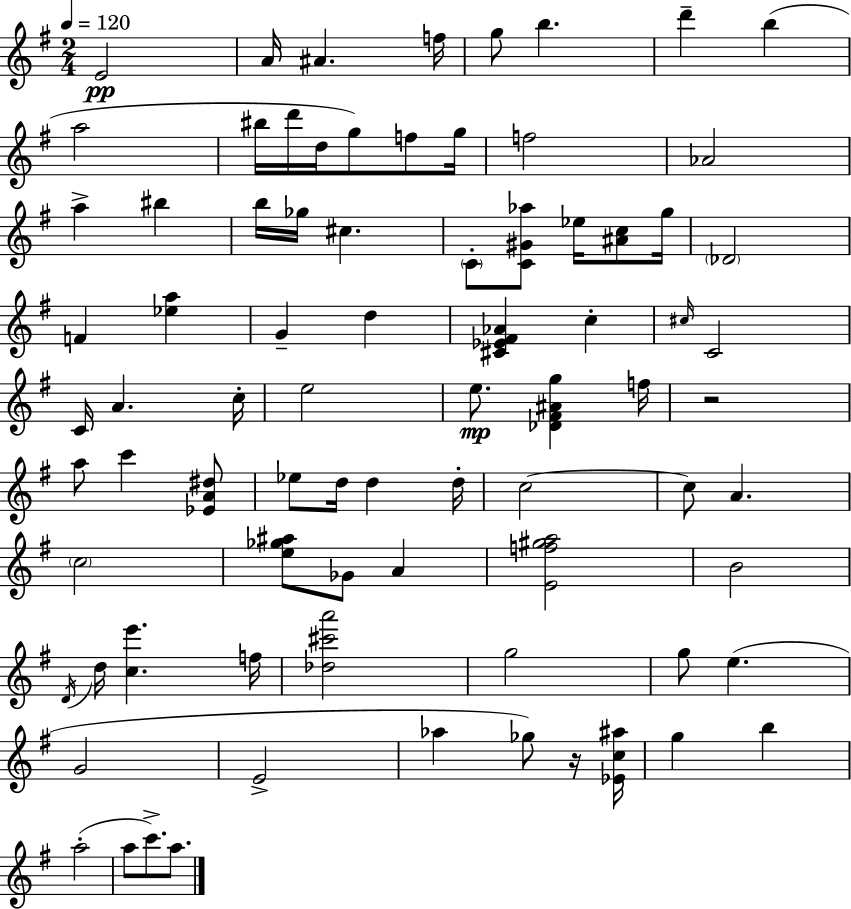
E4/h A4/s A#4/q. F5/s G5/e B5/q. D6/q B5/q A5/h B#5/s D6/s D5/s G5/e F5/e G5/s F5/h Ab4/h A5/q B#5/q B5/s Gb5/s C#5/q. C4/e [C4,G#4,Ab5]/e Eb5/s [A#4,C5]/e G5/s Db4/h F4/q [Eb5,A5]/q G4/q D5/q [C#4,Eb4,F#4,Ab4]/q C5/q {C#5/s} C4/h C4/s A4/q. C5/s E5/h E5/e. [Db4,F#4,A#4,G5]/q F5/s R/h A5/e C6/q [Eb4,A4,D#5]/e Eb5/e D5/s D5/q D5/s C5/h C5/e A4/q. C5/h [E5,Gb5,A#5]/e Gb4/e A4/q [E4,F5,G#5,A5]/h B4/h {D4/s} D5/s [C5,E6]/q. F5/s [Db5,C#6,A6]/h G5/h G5/e E5/q. G4/h E4/h Ab5/q Gb5/e R/s [Eb4,C5,A#5]/s G5/q B5/q A5/h A5/e C6/e. A5/e.